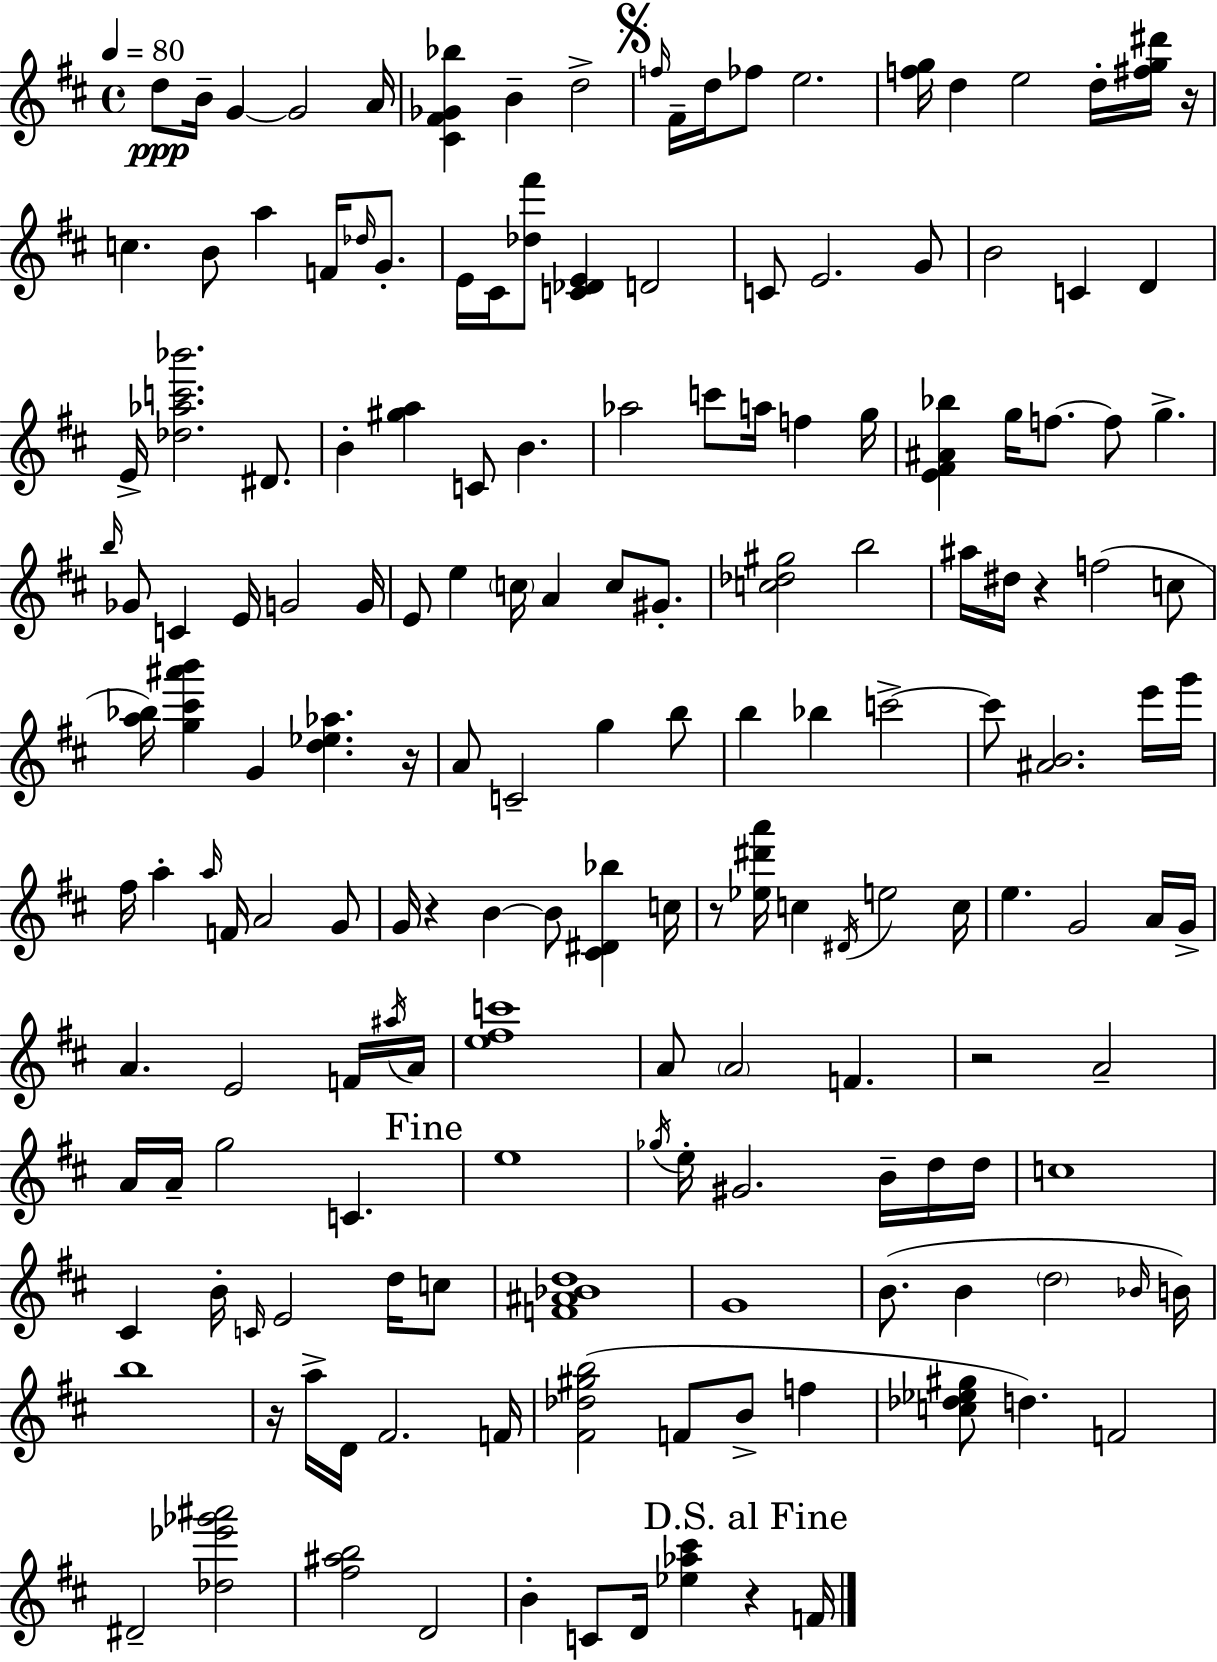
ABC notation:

X:1
T:
M:C
L:1/8
Q:1/4=80
K:D
!ppp!d !tenuto!B/2 G2- G4 A/2 | [CF_G_b]2 !tenuto!=B2 !accent!d4 !segno!| {=f/2} !tenuto!^F/2 d/2 _f e6 | [=fg]/2 d2 e4 .d/2 [^fg^d']/2 z/2 |
=c3 B a2 =F/2 {_d/2} .G3/2 | E/2 C/2 [_df'] [=C_DE]2 =D4 | =C E6 G | B4 =C2 D2 |
!accent!E/2 [_d_a=c'_b']6 ^D3/2 | .B2 [^ga]2 =C B3 | _a4 =c' =a/2 =f2 g/2 | [EF^A_b]2 g/2 =f3/2- =f !accent!g3 |
{b/2} _G =C2 E/2 =G4 =G/2 | E e2 =c/2 A2 =c .^G3/2 | [=c_d^g]4 b4 | ^a/2 ^d/2 z2 (=f4 =c |
[a_b]/2) [gc'^a'=b']2 G2 [d_e_a]3 z/2 | A !tenuto!=C4 g2 b | b2 _b2 !accent!=c'4- | =c' [^AB]6 e'/2 g'/2 |
f/2 .a2 {a/2} =F/2 A4 G | G/2 z2 B2- B [C^D_b]2 =c/2 | z [_e^d'a']/2 =c2 {/^D/2} =e4 =c/2 | e3 G4 A/2 !accent!G/2 |
A3 E4 =F/2 {/^a/2} =A/2 | [ef=c']8 | A A4 =F3 | z4 !tenuto!A4 |
A/2 !tenuto!A/2 g4 =C3 "^Fine"| e8 | {/_g/2} .e/2 ^G6 !tenuto!B/2 d/2 d/2 | =c8 |
C2 .B/2 {=C/2} E4 d/2 =c | [=F^A_Bd]8 | G8 | (B3/2 B2 d4 {_B/2} =B/2) |
b8 | z/2 !accent!a/2 D/2 F6 =F/2 | ([F_d^gb]4 =F !accent!B =f2 | [=c_d_e^g] =d3) =F4 |
!tenuto!^D4 [_d_e'_g'^a']4 | [f^ab]4 D4 | .B2 =C D/2 [_e_a^c']2 z2 =F/2 "^D.S. al Fine"|]